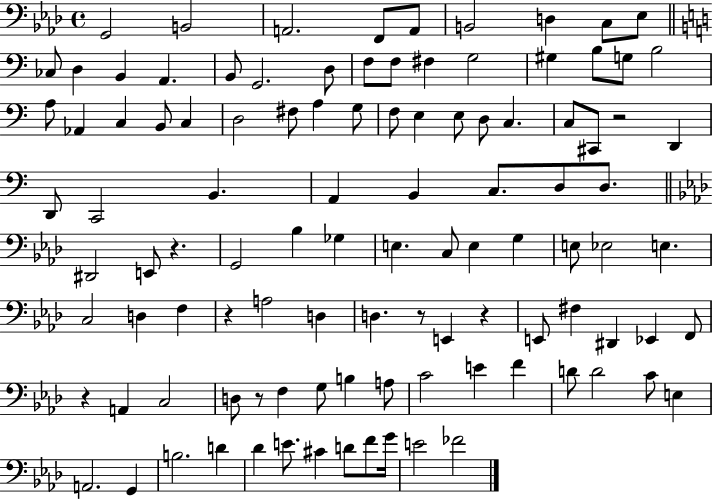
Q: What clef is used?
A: bass